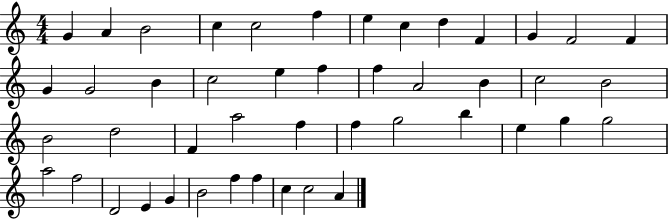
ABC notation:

X:1
T:
M:4/4
L:1/8
K:C
G2 A2 B4 | c2 c4 f2 | e2 c2 d2 F2 | G2 F4 F2 |
G2 G4 B2 | c4 e2 f2 | f2 A4 B2 | c4 B4 |
B4 d4 | F2 a4 f2 | f2 g4 b2 | e2 g2 g4 |
a4 f4 | D4 E2 G2 | B4 f2 f2 | c2 c4 A2 |]